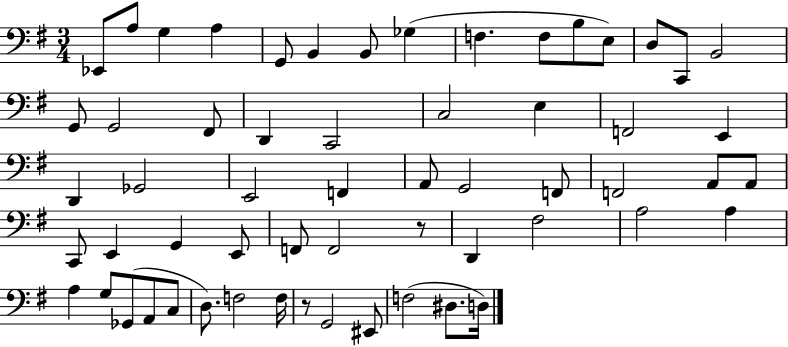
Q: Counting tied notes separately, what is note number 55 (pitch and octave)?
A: F3